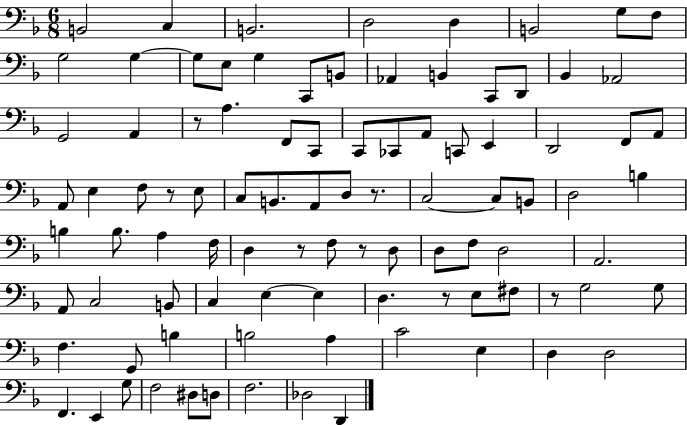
X:1
T:
M:6/8
L:1/8
K:F clef=bass
=B,,4 C,2 | =B,,6 | D,4 D,2 | =B,,4 G, F, |
G,4 G,2- | G, E, G,2 C,, =B,, | _A,,2 =B,,2 C,, D,, | B,,2 _A,,4 |
G,,4 A,,2 | z A,3 F,, C,, | C,, _C,, A,, =C,, E,,2 | D,,4 F,, A,, |
A,, E,2 F, z E, | C, =B,,3/2 A,, D, z3/2 | C,4- C, =B,, | D,4 =B,2 |
=B,2 =B,3/2 A,2 F,/2 | D,2 z F, z D, | D, F, D,4 | A,,6 |
A,, C,4 =B,, | C,2 E,2- E,2 | D,3 z E, ^F, | z G,4 G, |
F,3 G,, =B,2 | =B,4 A,2 | C4 E,2 | D,2 D,4 |
F,,3 E,,2 G, | F,4 ^D, =D, | F,6 | _D,4 =D,,2 |]